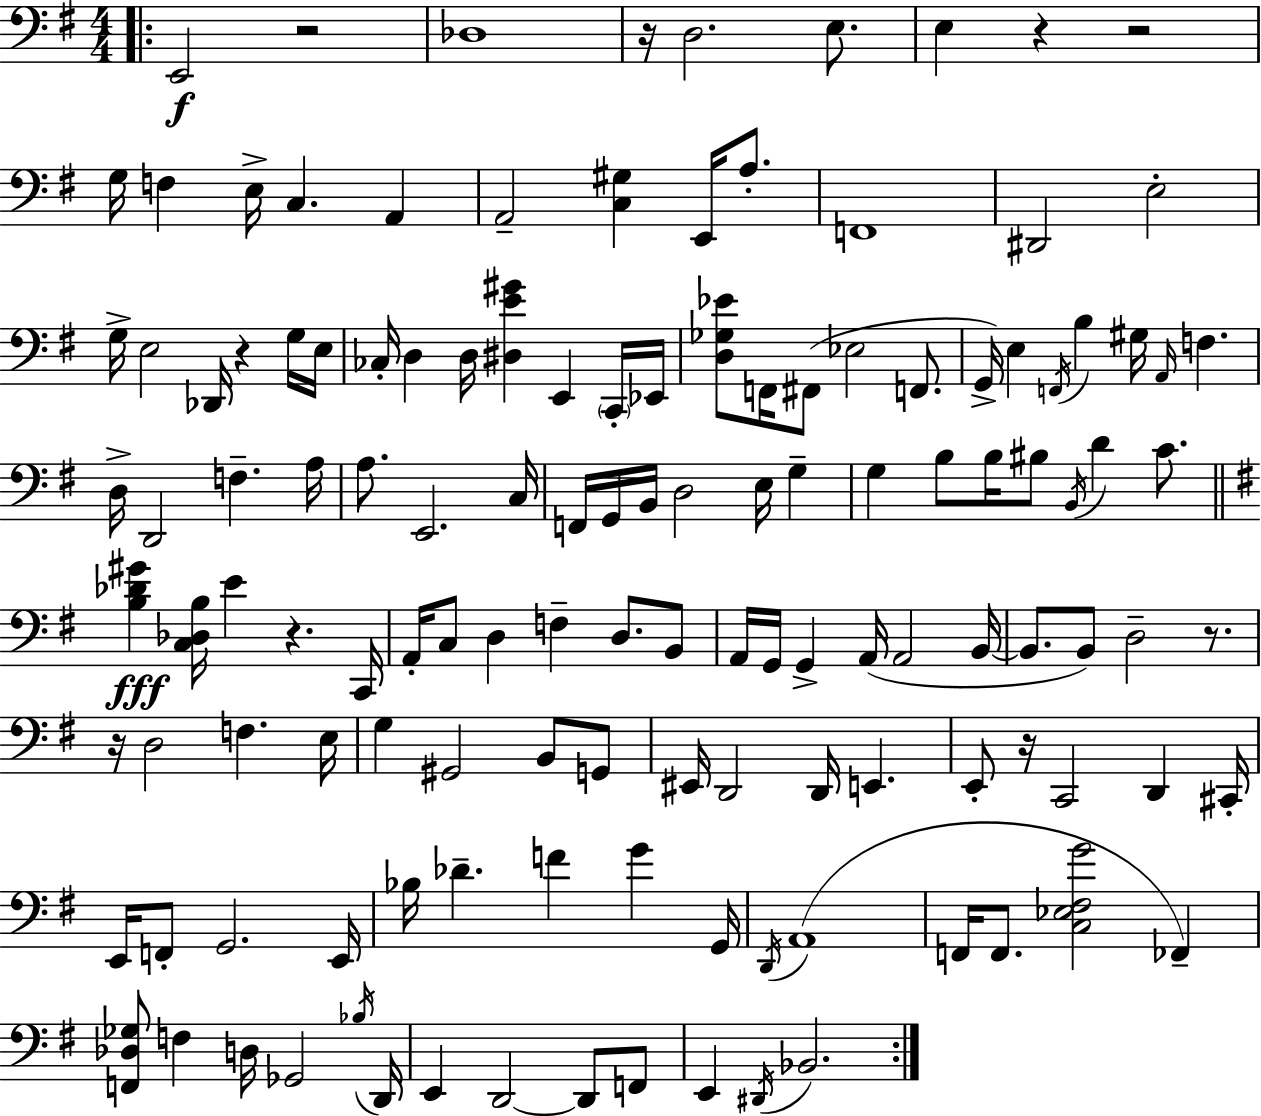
{
  \clef bass
  \numericTimeSignature
  \time 4/4
  \key e \minor
  \repeat volta 2 { \bar ".|:" e,2\f r2 | des1 | r16 d2. e8. | e4 r4 r2 | \break g16 f4 e16-> c4. a,4 | a,2-- <c gis>4 e,16 a8.-. | f,1 | dis,2 e2-. | \break g16-> e2 des,16 r4 g16 e16 | ces16-. d4 d16 <dis e' gis'>4 e,4 \parenthesize c,16-. ees,16 | <d ges ees'>8 f,16 fis,8( ees2 f,8. | g,16->) e4 \acciaccatura { f,16 } b4 gis16 \grace { a,16 } f4. | \break d16-> d,2 f4.-- a16 | a8. e,2. c16 | f,16 g,16 b,16 d2 e16 g4-- | g4 b8 b16 bis8 \acciaccatura { b,16 } d'4 c'8. | \break \bar "||" \break \key e \minor <b des' gis'>4\fff <c des b>16 e'4 r4. c,16 | a,16-. c8 d4 f4-- d8. b,8 | a,16 g,16 g,4-> a,16( a,2 b,16~ | b,8. b,8) d2-- r8. | \break r16 d2 f4. e16 | g4 gis,2 b,8 g,8 | eis,16 d,2 d,16 e,4. | e,8-. r16 c,2 d,4 cis,16-. | \break e,16 f,8-. g,2. e,16 | bes16 des'4.-- f'4 g'4 g,16 | \acciaccatura { d,16 }( a,1 | f,16 f,8. <c ees fis g'>2 fes,4--) | \break <f, des ges>8 f4 d16 ges,2 \acciaccatura { bes16 } d,16 | e,4 d,2~ d,8 f,8 | e,4 \acciaccatura { dis,16 } bes,2. | }
}